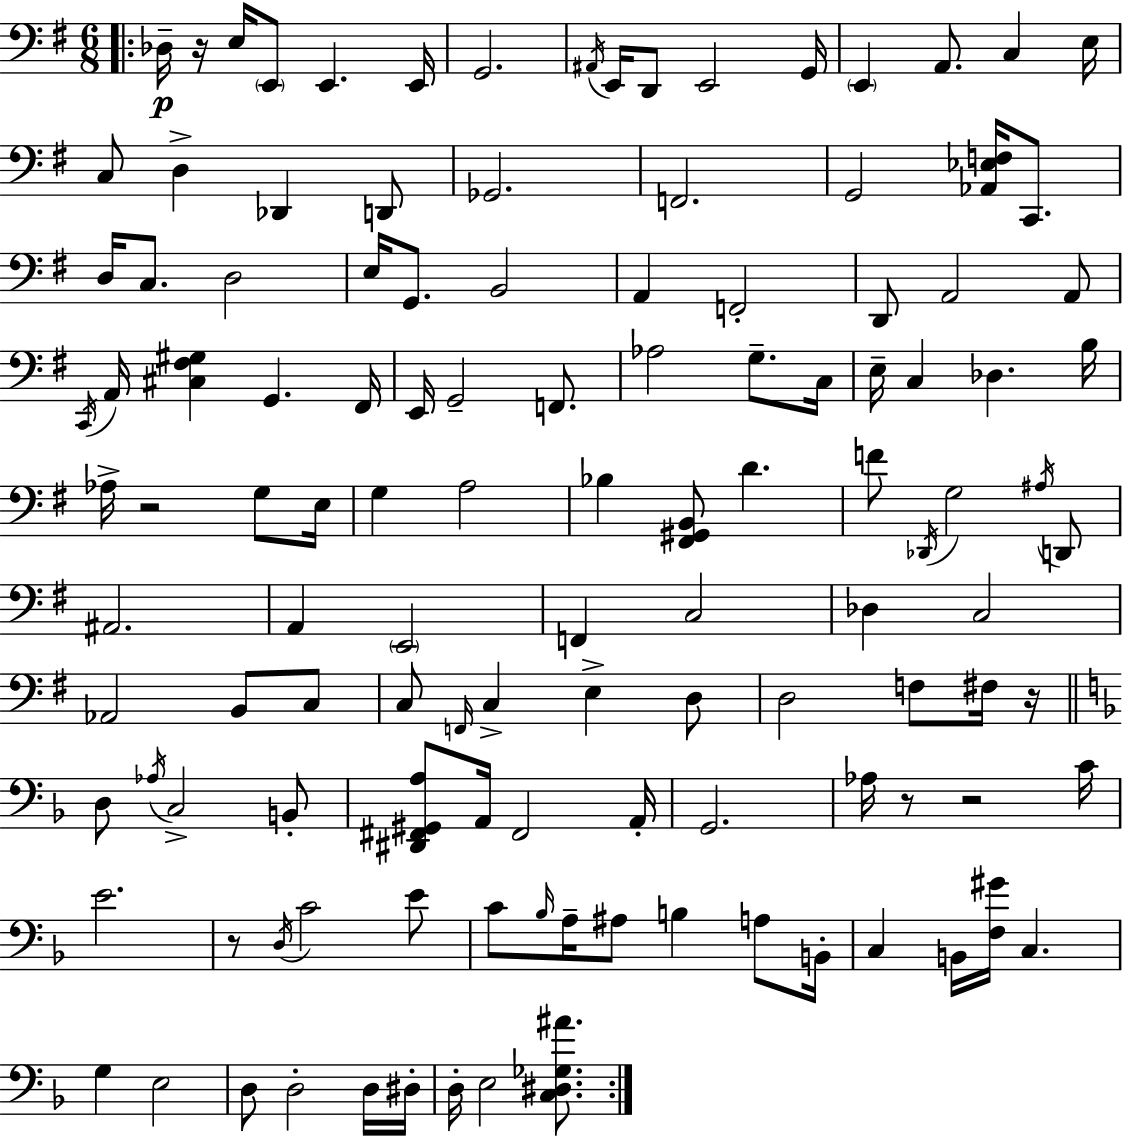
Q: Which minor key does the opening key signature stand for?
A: E minor